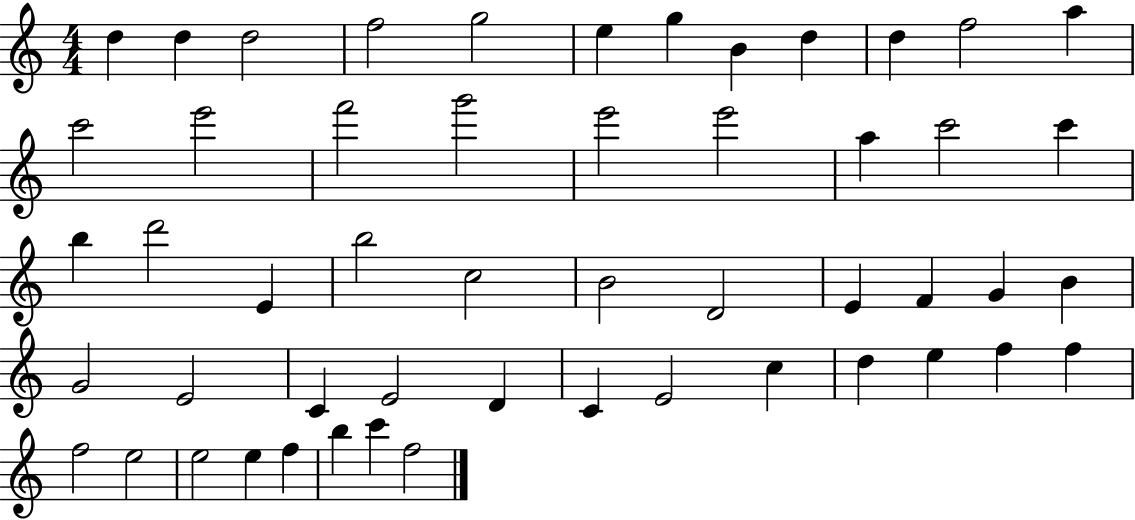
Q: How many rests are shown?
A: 0